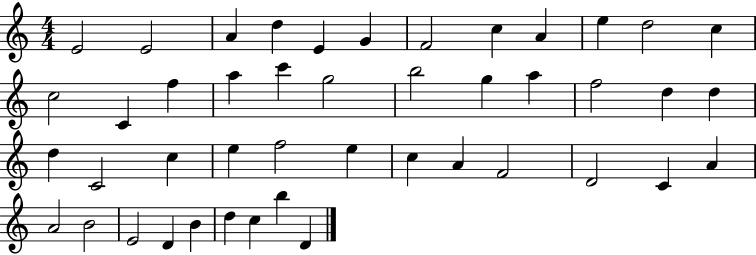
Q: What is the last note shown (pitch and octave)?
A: D4